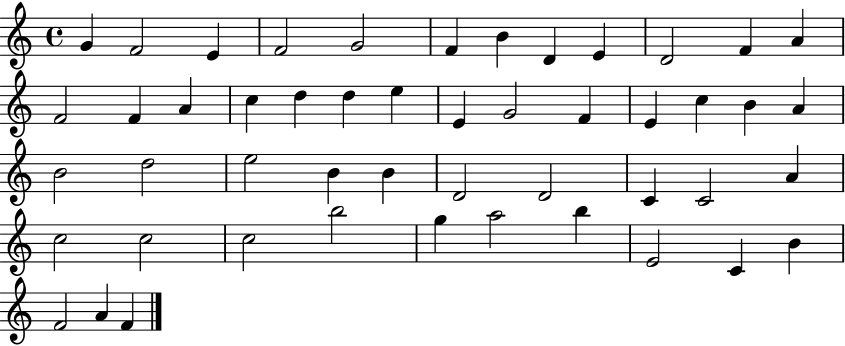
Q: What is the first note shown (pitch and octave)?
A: G4